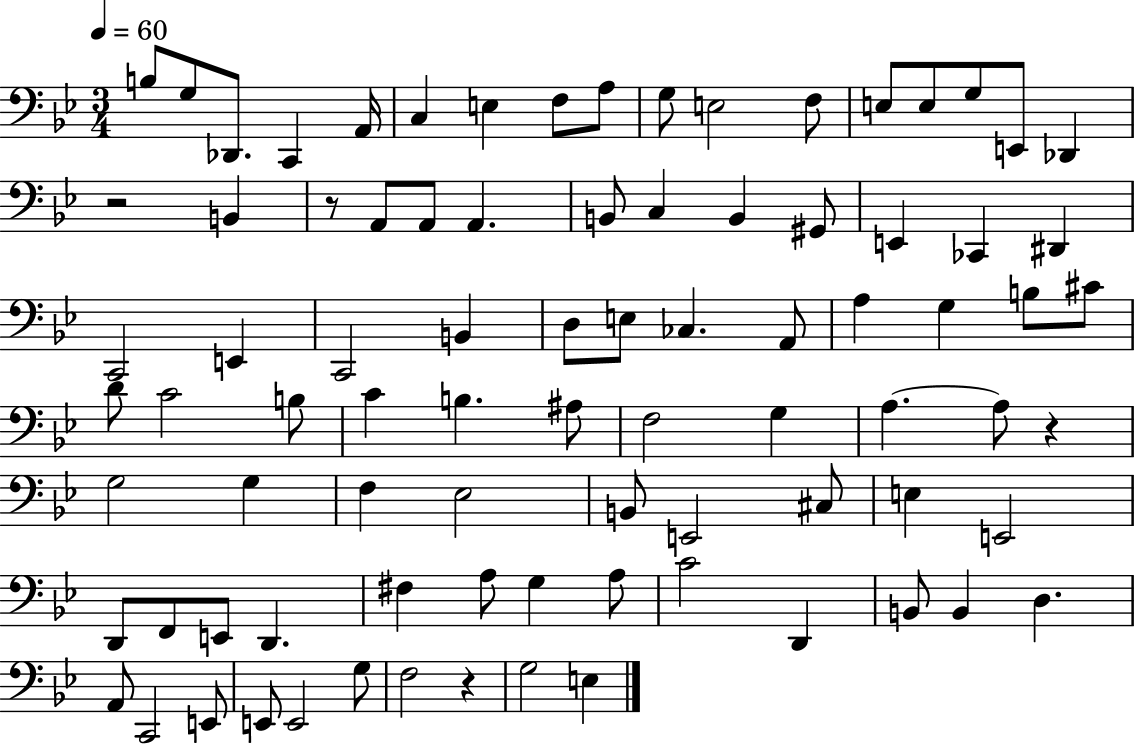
X:1
T:
M:3/4
L:1/8
Q:1/4=60
K:Bb clef=bass
=B, G, _D,,3/2 C,,2 A,,/2 | C,2 =E,2 F, A, | G, =E,4 F, | =E, =E, G, =E,, _D,,2 |
z4 =B,,2 | z A,, A,, A,,3 | =B,, C,2 =B,,2 ^G,, | =E,,2 _C,,2 ^D,,2 |
C,,4 =E,,2 | C,,4 =B,,2 | D, =E, _C,3 A,, | A,2 G,2 =B, ^C |
D C4 =B, | C2 =B,3 ^A, | F,4 G,2 | A,3- A, z2 |
G,4 G,2 | F,2 E,4 | =B,, =E,,4 ^C, | =E,2 =E,,4 |
D,, F,, =E,, D,,3 | ^F,2 A, G,2 A, | C4 D,,2 | =B,, =B,,2 D,3 |
A,, C,,4 =E,, | =E,, =E,,4 G, | F,4 z2 | G,4 =E,2 |]